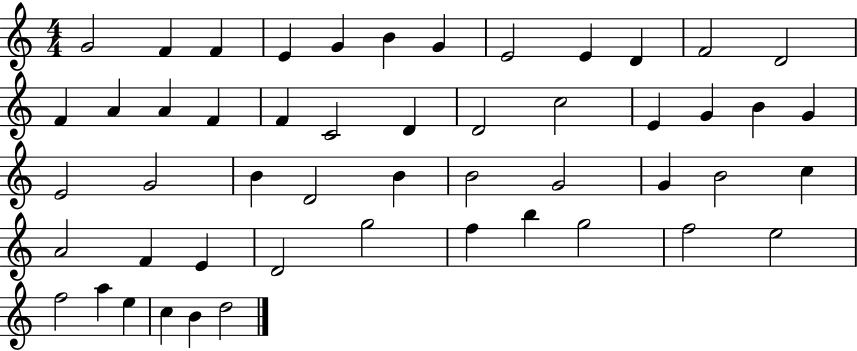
G4/h F4/q F4/q E4/q G4/q B4/q G4/q E4/h E4/q D4/q F4/h D4/h F4/q A4/q A4/q F4/q F4/q C4/h D4/q D4/h C5/h E4/q G4/q B4/q G4/q E4/h G4/h B4/q D4/h B4/q B4/h G4/h G4/q B4/h C5/q A4/h F4/q E4/q D4/h G5/h F5/q B5/q G5/h F5/h E5/h F5/h A5/q E5/q C5/q B4/q D5/h